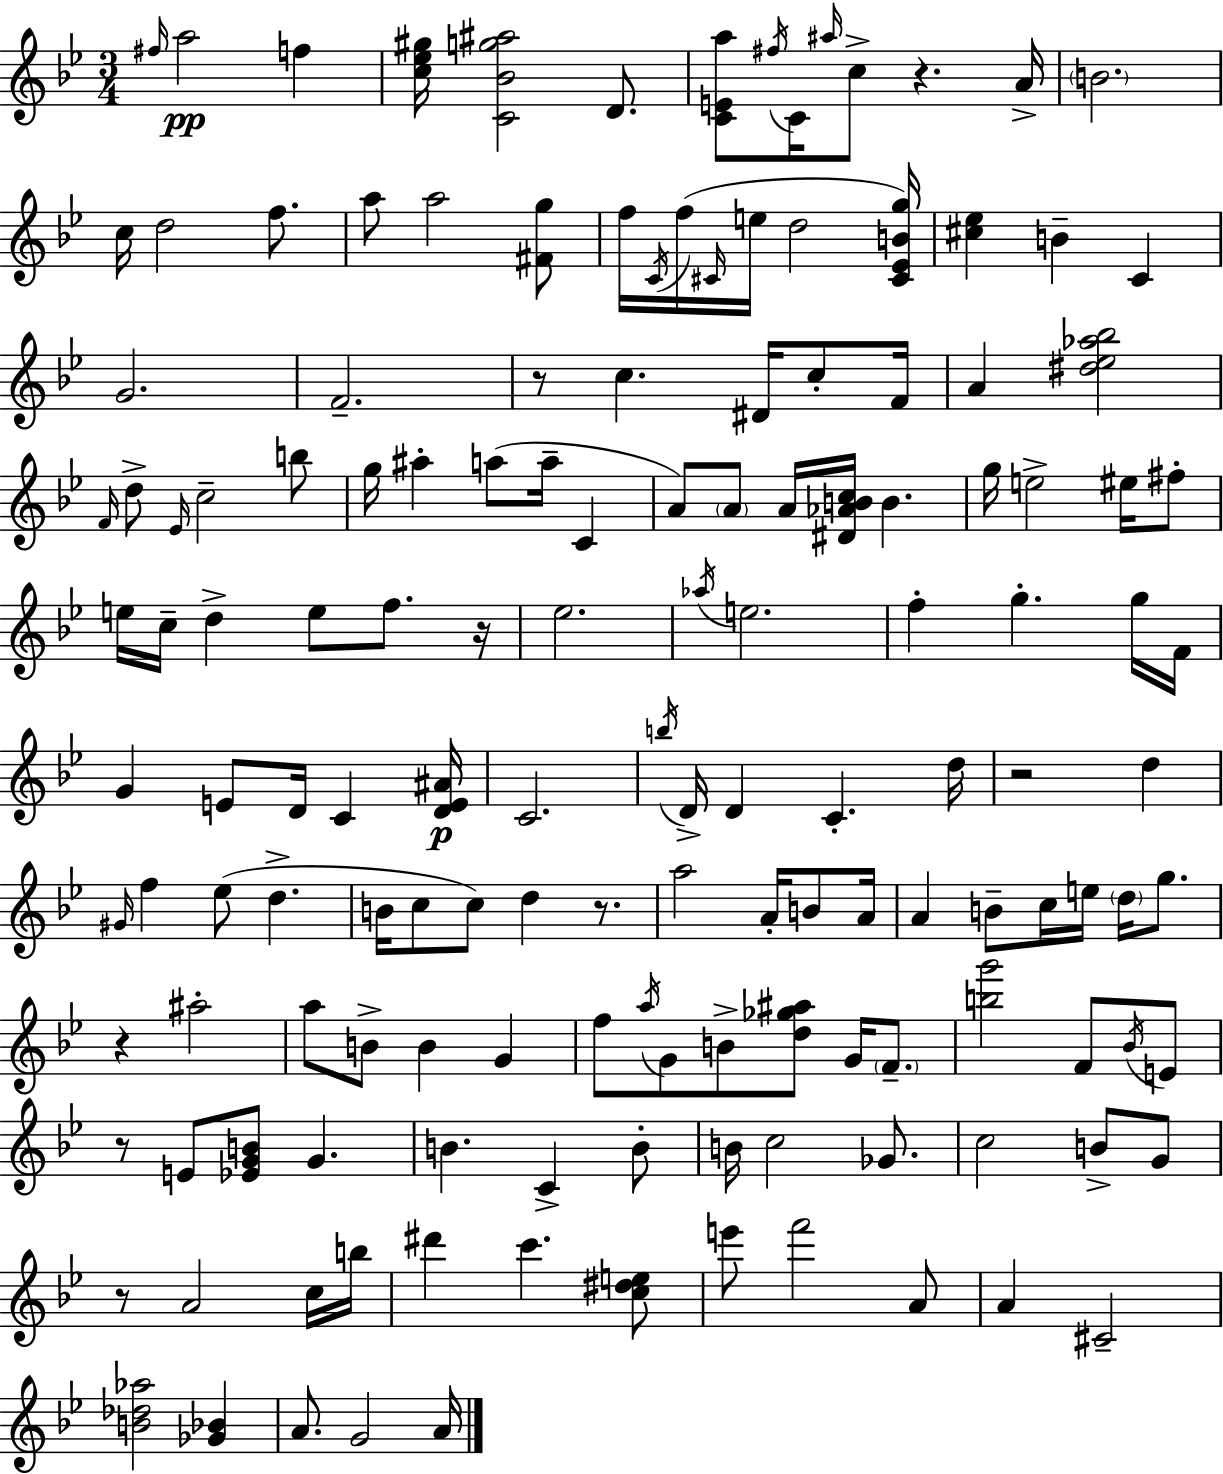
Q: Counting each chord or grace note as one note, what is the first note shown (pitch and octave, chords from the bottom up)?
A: F#5